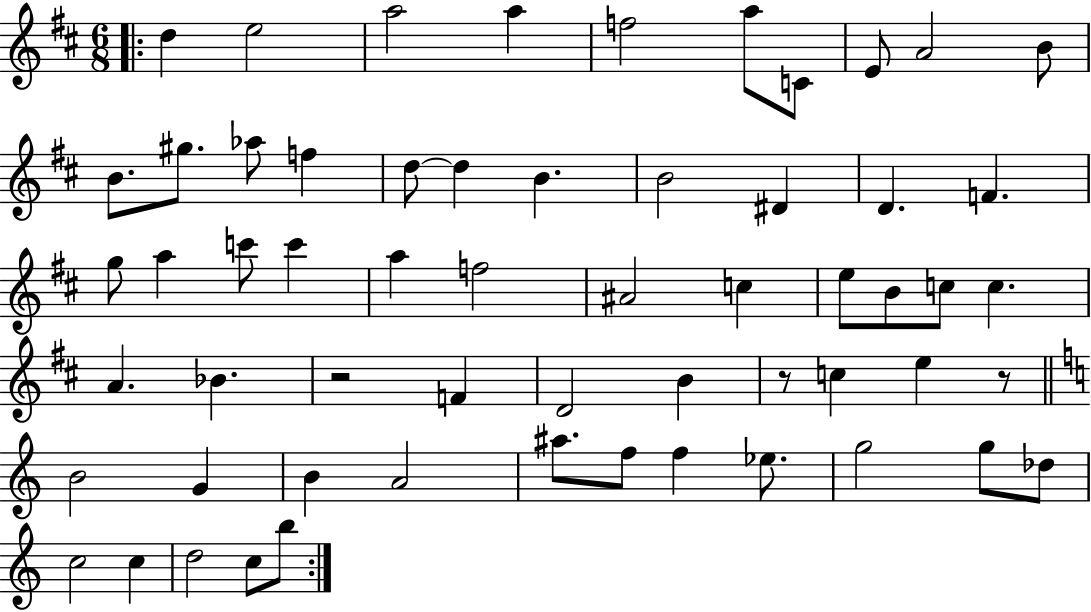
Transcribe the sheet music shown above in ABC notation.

X:1
T:
M:6/8
L:1/8
K:D
|: d2 e4 | a4 a2 | =f4 a =C | E A4 B |
B3/2 ^g3/2 _a =f2 | d- d2 B3 | B4 ^D2 | D3 =F3 |
g a2 =c' =c'2 | a2 =f4 | ^A4 =c2 | e B =c =c3 |
A3 _B3 | z4 =F2 | D4 B2 | z =c2 e2 z ||
K:Am
B4 G2 | B2 A4 | ^a3/2 f f2 _e3/2 | g4 g _d |
c4 c2 | d4 c b :|